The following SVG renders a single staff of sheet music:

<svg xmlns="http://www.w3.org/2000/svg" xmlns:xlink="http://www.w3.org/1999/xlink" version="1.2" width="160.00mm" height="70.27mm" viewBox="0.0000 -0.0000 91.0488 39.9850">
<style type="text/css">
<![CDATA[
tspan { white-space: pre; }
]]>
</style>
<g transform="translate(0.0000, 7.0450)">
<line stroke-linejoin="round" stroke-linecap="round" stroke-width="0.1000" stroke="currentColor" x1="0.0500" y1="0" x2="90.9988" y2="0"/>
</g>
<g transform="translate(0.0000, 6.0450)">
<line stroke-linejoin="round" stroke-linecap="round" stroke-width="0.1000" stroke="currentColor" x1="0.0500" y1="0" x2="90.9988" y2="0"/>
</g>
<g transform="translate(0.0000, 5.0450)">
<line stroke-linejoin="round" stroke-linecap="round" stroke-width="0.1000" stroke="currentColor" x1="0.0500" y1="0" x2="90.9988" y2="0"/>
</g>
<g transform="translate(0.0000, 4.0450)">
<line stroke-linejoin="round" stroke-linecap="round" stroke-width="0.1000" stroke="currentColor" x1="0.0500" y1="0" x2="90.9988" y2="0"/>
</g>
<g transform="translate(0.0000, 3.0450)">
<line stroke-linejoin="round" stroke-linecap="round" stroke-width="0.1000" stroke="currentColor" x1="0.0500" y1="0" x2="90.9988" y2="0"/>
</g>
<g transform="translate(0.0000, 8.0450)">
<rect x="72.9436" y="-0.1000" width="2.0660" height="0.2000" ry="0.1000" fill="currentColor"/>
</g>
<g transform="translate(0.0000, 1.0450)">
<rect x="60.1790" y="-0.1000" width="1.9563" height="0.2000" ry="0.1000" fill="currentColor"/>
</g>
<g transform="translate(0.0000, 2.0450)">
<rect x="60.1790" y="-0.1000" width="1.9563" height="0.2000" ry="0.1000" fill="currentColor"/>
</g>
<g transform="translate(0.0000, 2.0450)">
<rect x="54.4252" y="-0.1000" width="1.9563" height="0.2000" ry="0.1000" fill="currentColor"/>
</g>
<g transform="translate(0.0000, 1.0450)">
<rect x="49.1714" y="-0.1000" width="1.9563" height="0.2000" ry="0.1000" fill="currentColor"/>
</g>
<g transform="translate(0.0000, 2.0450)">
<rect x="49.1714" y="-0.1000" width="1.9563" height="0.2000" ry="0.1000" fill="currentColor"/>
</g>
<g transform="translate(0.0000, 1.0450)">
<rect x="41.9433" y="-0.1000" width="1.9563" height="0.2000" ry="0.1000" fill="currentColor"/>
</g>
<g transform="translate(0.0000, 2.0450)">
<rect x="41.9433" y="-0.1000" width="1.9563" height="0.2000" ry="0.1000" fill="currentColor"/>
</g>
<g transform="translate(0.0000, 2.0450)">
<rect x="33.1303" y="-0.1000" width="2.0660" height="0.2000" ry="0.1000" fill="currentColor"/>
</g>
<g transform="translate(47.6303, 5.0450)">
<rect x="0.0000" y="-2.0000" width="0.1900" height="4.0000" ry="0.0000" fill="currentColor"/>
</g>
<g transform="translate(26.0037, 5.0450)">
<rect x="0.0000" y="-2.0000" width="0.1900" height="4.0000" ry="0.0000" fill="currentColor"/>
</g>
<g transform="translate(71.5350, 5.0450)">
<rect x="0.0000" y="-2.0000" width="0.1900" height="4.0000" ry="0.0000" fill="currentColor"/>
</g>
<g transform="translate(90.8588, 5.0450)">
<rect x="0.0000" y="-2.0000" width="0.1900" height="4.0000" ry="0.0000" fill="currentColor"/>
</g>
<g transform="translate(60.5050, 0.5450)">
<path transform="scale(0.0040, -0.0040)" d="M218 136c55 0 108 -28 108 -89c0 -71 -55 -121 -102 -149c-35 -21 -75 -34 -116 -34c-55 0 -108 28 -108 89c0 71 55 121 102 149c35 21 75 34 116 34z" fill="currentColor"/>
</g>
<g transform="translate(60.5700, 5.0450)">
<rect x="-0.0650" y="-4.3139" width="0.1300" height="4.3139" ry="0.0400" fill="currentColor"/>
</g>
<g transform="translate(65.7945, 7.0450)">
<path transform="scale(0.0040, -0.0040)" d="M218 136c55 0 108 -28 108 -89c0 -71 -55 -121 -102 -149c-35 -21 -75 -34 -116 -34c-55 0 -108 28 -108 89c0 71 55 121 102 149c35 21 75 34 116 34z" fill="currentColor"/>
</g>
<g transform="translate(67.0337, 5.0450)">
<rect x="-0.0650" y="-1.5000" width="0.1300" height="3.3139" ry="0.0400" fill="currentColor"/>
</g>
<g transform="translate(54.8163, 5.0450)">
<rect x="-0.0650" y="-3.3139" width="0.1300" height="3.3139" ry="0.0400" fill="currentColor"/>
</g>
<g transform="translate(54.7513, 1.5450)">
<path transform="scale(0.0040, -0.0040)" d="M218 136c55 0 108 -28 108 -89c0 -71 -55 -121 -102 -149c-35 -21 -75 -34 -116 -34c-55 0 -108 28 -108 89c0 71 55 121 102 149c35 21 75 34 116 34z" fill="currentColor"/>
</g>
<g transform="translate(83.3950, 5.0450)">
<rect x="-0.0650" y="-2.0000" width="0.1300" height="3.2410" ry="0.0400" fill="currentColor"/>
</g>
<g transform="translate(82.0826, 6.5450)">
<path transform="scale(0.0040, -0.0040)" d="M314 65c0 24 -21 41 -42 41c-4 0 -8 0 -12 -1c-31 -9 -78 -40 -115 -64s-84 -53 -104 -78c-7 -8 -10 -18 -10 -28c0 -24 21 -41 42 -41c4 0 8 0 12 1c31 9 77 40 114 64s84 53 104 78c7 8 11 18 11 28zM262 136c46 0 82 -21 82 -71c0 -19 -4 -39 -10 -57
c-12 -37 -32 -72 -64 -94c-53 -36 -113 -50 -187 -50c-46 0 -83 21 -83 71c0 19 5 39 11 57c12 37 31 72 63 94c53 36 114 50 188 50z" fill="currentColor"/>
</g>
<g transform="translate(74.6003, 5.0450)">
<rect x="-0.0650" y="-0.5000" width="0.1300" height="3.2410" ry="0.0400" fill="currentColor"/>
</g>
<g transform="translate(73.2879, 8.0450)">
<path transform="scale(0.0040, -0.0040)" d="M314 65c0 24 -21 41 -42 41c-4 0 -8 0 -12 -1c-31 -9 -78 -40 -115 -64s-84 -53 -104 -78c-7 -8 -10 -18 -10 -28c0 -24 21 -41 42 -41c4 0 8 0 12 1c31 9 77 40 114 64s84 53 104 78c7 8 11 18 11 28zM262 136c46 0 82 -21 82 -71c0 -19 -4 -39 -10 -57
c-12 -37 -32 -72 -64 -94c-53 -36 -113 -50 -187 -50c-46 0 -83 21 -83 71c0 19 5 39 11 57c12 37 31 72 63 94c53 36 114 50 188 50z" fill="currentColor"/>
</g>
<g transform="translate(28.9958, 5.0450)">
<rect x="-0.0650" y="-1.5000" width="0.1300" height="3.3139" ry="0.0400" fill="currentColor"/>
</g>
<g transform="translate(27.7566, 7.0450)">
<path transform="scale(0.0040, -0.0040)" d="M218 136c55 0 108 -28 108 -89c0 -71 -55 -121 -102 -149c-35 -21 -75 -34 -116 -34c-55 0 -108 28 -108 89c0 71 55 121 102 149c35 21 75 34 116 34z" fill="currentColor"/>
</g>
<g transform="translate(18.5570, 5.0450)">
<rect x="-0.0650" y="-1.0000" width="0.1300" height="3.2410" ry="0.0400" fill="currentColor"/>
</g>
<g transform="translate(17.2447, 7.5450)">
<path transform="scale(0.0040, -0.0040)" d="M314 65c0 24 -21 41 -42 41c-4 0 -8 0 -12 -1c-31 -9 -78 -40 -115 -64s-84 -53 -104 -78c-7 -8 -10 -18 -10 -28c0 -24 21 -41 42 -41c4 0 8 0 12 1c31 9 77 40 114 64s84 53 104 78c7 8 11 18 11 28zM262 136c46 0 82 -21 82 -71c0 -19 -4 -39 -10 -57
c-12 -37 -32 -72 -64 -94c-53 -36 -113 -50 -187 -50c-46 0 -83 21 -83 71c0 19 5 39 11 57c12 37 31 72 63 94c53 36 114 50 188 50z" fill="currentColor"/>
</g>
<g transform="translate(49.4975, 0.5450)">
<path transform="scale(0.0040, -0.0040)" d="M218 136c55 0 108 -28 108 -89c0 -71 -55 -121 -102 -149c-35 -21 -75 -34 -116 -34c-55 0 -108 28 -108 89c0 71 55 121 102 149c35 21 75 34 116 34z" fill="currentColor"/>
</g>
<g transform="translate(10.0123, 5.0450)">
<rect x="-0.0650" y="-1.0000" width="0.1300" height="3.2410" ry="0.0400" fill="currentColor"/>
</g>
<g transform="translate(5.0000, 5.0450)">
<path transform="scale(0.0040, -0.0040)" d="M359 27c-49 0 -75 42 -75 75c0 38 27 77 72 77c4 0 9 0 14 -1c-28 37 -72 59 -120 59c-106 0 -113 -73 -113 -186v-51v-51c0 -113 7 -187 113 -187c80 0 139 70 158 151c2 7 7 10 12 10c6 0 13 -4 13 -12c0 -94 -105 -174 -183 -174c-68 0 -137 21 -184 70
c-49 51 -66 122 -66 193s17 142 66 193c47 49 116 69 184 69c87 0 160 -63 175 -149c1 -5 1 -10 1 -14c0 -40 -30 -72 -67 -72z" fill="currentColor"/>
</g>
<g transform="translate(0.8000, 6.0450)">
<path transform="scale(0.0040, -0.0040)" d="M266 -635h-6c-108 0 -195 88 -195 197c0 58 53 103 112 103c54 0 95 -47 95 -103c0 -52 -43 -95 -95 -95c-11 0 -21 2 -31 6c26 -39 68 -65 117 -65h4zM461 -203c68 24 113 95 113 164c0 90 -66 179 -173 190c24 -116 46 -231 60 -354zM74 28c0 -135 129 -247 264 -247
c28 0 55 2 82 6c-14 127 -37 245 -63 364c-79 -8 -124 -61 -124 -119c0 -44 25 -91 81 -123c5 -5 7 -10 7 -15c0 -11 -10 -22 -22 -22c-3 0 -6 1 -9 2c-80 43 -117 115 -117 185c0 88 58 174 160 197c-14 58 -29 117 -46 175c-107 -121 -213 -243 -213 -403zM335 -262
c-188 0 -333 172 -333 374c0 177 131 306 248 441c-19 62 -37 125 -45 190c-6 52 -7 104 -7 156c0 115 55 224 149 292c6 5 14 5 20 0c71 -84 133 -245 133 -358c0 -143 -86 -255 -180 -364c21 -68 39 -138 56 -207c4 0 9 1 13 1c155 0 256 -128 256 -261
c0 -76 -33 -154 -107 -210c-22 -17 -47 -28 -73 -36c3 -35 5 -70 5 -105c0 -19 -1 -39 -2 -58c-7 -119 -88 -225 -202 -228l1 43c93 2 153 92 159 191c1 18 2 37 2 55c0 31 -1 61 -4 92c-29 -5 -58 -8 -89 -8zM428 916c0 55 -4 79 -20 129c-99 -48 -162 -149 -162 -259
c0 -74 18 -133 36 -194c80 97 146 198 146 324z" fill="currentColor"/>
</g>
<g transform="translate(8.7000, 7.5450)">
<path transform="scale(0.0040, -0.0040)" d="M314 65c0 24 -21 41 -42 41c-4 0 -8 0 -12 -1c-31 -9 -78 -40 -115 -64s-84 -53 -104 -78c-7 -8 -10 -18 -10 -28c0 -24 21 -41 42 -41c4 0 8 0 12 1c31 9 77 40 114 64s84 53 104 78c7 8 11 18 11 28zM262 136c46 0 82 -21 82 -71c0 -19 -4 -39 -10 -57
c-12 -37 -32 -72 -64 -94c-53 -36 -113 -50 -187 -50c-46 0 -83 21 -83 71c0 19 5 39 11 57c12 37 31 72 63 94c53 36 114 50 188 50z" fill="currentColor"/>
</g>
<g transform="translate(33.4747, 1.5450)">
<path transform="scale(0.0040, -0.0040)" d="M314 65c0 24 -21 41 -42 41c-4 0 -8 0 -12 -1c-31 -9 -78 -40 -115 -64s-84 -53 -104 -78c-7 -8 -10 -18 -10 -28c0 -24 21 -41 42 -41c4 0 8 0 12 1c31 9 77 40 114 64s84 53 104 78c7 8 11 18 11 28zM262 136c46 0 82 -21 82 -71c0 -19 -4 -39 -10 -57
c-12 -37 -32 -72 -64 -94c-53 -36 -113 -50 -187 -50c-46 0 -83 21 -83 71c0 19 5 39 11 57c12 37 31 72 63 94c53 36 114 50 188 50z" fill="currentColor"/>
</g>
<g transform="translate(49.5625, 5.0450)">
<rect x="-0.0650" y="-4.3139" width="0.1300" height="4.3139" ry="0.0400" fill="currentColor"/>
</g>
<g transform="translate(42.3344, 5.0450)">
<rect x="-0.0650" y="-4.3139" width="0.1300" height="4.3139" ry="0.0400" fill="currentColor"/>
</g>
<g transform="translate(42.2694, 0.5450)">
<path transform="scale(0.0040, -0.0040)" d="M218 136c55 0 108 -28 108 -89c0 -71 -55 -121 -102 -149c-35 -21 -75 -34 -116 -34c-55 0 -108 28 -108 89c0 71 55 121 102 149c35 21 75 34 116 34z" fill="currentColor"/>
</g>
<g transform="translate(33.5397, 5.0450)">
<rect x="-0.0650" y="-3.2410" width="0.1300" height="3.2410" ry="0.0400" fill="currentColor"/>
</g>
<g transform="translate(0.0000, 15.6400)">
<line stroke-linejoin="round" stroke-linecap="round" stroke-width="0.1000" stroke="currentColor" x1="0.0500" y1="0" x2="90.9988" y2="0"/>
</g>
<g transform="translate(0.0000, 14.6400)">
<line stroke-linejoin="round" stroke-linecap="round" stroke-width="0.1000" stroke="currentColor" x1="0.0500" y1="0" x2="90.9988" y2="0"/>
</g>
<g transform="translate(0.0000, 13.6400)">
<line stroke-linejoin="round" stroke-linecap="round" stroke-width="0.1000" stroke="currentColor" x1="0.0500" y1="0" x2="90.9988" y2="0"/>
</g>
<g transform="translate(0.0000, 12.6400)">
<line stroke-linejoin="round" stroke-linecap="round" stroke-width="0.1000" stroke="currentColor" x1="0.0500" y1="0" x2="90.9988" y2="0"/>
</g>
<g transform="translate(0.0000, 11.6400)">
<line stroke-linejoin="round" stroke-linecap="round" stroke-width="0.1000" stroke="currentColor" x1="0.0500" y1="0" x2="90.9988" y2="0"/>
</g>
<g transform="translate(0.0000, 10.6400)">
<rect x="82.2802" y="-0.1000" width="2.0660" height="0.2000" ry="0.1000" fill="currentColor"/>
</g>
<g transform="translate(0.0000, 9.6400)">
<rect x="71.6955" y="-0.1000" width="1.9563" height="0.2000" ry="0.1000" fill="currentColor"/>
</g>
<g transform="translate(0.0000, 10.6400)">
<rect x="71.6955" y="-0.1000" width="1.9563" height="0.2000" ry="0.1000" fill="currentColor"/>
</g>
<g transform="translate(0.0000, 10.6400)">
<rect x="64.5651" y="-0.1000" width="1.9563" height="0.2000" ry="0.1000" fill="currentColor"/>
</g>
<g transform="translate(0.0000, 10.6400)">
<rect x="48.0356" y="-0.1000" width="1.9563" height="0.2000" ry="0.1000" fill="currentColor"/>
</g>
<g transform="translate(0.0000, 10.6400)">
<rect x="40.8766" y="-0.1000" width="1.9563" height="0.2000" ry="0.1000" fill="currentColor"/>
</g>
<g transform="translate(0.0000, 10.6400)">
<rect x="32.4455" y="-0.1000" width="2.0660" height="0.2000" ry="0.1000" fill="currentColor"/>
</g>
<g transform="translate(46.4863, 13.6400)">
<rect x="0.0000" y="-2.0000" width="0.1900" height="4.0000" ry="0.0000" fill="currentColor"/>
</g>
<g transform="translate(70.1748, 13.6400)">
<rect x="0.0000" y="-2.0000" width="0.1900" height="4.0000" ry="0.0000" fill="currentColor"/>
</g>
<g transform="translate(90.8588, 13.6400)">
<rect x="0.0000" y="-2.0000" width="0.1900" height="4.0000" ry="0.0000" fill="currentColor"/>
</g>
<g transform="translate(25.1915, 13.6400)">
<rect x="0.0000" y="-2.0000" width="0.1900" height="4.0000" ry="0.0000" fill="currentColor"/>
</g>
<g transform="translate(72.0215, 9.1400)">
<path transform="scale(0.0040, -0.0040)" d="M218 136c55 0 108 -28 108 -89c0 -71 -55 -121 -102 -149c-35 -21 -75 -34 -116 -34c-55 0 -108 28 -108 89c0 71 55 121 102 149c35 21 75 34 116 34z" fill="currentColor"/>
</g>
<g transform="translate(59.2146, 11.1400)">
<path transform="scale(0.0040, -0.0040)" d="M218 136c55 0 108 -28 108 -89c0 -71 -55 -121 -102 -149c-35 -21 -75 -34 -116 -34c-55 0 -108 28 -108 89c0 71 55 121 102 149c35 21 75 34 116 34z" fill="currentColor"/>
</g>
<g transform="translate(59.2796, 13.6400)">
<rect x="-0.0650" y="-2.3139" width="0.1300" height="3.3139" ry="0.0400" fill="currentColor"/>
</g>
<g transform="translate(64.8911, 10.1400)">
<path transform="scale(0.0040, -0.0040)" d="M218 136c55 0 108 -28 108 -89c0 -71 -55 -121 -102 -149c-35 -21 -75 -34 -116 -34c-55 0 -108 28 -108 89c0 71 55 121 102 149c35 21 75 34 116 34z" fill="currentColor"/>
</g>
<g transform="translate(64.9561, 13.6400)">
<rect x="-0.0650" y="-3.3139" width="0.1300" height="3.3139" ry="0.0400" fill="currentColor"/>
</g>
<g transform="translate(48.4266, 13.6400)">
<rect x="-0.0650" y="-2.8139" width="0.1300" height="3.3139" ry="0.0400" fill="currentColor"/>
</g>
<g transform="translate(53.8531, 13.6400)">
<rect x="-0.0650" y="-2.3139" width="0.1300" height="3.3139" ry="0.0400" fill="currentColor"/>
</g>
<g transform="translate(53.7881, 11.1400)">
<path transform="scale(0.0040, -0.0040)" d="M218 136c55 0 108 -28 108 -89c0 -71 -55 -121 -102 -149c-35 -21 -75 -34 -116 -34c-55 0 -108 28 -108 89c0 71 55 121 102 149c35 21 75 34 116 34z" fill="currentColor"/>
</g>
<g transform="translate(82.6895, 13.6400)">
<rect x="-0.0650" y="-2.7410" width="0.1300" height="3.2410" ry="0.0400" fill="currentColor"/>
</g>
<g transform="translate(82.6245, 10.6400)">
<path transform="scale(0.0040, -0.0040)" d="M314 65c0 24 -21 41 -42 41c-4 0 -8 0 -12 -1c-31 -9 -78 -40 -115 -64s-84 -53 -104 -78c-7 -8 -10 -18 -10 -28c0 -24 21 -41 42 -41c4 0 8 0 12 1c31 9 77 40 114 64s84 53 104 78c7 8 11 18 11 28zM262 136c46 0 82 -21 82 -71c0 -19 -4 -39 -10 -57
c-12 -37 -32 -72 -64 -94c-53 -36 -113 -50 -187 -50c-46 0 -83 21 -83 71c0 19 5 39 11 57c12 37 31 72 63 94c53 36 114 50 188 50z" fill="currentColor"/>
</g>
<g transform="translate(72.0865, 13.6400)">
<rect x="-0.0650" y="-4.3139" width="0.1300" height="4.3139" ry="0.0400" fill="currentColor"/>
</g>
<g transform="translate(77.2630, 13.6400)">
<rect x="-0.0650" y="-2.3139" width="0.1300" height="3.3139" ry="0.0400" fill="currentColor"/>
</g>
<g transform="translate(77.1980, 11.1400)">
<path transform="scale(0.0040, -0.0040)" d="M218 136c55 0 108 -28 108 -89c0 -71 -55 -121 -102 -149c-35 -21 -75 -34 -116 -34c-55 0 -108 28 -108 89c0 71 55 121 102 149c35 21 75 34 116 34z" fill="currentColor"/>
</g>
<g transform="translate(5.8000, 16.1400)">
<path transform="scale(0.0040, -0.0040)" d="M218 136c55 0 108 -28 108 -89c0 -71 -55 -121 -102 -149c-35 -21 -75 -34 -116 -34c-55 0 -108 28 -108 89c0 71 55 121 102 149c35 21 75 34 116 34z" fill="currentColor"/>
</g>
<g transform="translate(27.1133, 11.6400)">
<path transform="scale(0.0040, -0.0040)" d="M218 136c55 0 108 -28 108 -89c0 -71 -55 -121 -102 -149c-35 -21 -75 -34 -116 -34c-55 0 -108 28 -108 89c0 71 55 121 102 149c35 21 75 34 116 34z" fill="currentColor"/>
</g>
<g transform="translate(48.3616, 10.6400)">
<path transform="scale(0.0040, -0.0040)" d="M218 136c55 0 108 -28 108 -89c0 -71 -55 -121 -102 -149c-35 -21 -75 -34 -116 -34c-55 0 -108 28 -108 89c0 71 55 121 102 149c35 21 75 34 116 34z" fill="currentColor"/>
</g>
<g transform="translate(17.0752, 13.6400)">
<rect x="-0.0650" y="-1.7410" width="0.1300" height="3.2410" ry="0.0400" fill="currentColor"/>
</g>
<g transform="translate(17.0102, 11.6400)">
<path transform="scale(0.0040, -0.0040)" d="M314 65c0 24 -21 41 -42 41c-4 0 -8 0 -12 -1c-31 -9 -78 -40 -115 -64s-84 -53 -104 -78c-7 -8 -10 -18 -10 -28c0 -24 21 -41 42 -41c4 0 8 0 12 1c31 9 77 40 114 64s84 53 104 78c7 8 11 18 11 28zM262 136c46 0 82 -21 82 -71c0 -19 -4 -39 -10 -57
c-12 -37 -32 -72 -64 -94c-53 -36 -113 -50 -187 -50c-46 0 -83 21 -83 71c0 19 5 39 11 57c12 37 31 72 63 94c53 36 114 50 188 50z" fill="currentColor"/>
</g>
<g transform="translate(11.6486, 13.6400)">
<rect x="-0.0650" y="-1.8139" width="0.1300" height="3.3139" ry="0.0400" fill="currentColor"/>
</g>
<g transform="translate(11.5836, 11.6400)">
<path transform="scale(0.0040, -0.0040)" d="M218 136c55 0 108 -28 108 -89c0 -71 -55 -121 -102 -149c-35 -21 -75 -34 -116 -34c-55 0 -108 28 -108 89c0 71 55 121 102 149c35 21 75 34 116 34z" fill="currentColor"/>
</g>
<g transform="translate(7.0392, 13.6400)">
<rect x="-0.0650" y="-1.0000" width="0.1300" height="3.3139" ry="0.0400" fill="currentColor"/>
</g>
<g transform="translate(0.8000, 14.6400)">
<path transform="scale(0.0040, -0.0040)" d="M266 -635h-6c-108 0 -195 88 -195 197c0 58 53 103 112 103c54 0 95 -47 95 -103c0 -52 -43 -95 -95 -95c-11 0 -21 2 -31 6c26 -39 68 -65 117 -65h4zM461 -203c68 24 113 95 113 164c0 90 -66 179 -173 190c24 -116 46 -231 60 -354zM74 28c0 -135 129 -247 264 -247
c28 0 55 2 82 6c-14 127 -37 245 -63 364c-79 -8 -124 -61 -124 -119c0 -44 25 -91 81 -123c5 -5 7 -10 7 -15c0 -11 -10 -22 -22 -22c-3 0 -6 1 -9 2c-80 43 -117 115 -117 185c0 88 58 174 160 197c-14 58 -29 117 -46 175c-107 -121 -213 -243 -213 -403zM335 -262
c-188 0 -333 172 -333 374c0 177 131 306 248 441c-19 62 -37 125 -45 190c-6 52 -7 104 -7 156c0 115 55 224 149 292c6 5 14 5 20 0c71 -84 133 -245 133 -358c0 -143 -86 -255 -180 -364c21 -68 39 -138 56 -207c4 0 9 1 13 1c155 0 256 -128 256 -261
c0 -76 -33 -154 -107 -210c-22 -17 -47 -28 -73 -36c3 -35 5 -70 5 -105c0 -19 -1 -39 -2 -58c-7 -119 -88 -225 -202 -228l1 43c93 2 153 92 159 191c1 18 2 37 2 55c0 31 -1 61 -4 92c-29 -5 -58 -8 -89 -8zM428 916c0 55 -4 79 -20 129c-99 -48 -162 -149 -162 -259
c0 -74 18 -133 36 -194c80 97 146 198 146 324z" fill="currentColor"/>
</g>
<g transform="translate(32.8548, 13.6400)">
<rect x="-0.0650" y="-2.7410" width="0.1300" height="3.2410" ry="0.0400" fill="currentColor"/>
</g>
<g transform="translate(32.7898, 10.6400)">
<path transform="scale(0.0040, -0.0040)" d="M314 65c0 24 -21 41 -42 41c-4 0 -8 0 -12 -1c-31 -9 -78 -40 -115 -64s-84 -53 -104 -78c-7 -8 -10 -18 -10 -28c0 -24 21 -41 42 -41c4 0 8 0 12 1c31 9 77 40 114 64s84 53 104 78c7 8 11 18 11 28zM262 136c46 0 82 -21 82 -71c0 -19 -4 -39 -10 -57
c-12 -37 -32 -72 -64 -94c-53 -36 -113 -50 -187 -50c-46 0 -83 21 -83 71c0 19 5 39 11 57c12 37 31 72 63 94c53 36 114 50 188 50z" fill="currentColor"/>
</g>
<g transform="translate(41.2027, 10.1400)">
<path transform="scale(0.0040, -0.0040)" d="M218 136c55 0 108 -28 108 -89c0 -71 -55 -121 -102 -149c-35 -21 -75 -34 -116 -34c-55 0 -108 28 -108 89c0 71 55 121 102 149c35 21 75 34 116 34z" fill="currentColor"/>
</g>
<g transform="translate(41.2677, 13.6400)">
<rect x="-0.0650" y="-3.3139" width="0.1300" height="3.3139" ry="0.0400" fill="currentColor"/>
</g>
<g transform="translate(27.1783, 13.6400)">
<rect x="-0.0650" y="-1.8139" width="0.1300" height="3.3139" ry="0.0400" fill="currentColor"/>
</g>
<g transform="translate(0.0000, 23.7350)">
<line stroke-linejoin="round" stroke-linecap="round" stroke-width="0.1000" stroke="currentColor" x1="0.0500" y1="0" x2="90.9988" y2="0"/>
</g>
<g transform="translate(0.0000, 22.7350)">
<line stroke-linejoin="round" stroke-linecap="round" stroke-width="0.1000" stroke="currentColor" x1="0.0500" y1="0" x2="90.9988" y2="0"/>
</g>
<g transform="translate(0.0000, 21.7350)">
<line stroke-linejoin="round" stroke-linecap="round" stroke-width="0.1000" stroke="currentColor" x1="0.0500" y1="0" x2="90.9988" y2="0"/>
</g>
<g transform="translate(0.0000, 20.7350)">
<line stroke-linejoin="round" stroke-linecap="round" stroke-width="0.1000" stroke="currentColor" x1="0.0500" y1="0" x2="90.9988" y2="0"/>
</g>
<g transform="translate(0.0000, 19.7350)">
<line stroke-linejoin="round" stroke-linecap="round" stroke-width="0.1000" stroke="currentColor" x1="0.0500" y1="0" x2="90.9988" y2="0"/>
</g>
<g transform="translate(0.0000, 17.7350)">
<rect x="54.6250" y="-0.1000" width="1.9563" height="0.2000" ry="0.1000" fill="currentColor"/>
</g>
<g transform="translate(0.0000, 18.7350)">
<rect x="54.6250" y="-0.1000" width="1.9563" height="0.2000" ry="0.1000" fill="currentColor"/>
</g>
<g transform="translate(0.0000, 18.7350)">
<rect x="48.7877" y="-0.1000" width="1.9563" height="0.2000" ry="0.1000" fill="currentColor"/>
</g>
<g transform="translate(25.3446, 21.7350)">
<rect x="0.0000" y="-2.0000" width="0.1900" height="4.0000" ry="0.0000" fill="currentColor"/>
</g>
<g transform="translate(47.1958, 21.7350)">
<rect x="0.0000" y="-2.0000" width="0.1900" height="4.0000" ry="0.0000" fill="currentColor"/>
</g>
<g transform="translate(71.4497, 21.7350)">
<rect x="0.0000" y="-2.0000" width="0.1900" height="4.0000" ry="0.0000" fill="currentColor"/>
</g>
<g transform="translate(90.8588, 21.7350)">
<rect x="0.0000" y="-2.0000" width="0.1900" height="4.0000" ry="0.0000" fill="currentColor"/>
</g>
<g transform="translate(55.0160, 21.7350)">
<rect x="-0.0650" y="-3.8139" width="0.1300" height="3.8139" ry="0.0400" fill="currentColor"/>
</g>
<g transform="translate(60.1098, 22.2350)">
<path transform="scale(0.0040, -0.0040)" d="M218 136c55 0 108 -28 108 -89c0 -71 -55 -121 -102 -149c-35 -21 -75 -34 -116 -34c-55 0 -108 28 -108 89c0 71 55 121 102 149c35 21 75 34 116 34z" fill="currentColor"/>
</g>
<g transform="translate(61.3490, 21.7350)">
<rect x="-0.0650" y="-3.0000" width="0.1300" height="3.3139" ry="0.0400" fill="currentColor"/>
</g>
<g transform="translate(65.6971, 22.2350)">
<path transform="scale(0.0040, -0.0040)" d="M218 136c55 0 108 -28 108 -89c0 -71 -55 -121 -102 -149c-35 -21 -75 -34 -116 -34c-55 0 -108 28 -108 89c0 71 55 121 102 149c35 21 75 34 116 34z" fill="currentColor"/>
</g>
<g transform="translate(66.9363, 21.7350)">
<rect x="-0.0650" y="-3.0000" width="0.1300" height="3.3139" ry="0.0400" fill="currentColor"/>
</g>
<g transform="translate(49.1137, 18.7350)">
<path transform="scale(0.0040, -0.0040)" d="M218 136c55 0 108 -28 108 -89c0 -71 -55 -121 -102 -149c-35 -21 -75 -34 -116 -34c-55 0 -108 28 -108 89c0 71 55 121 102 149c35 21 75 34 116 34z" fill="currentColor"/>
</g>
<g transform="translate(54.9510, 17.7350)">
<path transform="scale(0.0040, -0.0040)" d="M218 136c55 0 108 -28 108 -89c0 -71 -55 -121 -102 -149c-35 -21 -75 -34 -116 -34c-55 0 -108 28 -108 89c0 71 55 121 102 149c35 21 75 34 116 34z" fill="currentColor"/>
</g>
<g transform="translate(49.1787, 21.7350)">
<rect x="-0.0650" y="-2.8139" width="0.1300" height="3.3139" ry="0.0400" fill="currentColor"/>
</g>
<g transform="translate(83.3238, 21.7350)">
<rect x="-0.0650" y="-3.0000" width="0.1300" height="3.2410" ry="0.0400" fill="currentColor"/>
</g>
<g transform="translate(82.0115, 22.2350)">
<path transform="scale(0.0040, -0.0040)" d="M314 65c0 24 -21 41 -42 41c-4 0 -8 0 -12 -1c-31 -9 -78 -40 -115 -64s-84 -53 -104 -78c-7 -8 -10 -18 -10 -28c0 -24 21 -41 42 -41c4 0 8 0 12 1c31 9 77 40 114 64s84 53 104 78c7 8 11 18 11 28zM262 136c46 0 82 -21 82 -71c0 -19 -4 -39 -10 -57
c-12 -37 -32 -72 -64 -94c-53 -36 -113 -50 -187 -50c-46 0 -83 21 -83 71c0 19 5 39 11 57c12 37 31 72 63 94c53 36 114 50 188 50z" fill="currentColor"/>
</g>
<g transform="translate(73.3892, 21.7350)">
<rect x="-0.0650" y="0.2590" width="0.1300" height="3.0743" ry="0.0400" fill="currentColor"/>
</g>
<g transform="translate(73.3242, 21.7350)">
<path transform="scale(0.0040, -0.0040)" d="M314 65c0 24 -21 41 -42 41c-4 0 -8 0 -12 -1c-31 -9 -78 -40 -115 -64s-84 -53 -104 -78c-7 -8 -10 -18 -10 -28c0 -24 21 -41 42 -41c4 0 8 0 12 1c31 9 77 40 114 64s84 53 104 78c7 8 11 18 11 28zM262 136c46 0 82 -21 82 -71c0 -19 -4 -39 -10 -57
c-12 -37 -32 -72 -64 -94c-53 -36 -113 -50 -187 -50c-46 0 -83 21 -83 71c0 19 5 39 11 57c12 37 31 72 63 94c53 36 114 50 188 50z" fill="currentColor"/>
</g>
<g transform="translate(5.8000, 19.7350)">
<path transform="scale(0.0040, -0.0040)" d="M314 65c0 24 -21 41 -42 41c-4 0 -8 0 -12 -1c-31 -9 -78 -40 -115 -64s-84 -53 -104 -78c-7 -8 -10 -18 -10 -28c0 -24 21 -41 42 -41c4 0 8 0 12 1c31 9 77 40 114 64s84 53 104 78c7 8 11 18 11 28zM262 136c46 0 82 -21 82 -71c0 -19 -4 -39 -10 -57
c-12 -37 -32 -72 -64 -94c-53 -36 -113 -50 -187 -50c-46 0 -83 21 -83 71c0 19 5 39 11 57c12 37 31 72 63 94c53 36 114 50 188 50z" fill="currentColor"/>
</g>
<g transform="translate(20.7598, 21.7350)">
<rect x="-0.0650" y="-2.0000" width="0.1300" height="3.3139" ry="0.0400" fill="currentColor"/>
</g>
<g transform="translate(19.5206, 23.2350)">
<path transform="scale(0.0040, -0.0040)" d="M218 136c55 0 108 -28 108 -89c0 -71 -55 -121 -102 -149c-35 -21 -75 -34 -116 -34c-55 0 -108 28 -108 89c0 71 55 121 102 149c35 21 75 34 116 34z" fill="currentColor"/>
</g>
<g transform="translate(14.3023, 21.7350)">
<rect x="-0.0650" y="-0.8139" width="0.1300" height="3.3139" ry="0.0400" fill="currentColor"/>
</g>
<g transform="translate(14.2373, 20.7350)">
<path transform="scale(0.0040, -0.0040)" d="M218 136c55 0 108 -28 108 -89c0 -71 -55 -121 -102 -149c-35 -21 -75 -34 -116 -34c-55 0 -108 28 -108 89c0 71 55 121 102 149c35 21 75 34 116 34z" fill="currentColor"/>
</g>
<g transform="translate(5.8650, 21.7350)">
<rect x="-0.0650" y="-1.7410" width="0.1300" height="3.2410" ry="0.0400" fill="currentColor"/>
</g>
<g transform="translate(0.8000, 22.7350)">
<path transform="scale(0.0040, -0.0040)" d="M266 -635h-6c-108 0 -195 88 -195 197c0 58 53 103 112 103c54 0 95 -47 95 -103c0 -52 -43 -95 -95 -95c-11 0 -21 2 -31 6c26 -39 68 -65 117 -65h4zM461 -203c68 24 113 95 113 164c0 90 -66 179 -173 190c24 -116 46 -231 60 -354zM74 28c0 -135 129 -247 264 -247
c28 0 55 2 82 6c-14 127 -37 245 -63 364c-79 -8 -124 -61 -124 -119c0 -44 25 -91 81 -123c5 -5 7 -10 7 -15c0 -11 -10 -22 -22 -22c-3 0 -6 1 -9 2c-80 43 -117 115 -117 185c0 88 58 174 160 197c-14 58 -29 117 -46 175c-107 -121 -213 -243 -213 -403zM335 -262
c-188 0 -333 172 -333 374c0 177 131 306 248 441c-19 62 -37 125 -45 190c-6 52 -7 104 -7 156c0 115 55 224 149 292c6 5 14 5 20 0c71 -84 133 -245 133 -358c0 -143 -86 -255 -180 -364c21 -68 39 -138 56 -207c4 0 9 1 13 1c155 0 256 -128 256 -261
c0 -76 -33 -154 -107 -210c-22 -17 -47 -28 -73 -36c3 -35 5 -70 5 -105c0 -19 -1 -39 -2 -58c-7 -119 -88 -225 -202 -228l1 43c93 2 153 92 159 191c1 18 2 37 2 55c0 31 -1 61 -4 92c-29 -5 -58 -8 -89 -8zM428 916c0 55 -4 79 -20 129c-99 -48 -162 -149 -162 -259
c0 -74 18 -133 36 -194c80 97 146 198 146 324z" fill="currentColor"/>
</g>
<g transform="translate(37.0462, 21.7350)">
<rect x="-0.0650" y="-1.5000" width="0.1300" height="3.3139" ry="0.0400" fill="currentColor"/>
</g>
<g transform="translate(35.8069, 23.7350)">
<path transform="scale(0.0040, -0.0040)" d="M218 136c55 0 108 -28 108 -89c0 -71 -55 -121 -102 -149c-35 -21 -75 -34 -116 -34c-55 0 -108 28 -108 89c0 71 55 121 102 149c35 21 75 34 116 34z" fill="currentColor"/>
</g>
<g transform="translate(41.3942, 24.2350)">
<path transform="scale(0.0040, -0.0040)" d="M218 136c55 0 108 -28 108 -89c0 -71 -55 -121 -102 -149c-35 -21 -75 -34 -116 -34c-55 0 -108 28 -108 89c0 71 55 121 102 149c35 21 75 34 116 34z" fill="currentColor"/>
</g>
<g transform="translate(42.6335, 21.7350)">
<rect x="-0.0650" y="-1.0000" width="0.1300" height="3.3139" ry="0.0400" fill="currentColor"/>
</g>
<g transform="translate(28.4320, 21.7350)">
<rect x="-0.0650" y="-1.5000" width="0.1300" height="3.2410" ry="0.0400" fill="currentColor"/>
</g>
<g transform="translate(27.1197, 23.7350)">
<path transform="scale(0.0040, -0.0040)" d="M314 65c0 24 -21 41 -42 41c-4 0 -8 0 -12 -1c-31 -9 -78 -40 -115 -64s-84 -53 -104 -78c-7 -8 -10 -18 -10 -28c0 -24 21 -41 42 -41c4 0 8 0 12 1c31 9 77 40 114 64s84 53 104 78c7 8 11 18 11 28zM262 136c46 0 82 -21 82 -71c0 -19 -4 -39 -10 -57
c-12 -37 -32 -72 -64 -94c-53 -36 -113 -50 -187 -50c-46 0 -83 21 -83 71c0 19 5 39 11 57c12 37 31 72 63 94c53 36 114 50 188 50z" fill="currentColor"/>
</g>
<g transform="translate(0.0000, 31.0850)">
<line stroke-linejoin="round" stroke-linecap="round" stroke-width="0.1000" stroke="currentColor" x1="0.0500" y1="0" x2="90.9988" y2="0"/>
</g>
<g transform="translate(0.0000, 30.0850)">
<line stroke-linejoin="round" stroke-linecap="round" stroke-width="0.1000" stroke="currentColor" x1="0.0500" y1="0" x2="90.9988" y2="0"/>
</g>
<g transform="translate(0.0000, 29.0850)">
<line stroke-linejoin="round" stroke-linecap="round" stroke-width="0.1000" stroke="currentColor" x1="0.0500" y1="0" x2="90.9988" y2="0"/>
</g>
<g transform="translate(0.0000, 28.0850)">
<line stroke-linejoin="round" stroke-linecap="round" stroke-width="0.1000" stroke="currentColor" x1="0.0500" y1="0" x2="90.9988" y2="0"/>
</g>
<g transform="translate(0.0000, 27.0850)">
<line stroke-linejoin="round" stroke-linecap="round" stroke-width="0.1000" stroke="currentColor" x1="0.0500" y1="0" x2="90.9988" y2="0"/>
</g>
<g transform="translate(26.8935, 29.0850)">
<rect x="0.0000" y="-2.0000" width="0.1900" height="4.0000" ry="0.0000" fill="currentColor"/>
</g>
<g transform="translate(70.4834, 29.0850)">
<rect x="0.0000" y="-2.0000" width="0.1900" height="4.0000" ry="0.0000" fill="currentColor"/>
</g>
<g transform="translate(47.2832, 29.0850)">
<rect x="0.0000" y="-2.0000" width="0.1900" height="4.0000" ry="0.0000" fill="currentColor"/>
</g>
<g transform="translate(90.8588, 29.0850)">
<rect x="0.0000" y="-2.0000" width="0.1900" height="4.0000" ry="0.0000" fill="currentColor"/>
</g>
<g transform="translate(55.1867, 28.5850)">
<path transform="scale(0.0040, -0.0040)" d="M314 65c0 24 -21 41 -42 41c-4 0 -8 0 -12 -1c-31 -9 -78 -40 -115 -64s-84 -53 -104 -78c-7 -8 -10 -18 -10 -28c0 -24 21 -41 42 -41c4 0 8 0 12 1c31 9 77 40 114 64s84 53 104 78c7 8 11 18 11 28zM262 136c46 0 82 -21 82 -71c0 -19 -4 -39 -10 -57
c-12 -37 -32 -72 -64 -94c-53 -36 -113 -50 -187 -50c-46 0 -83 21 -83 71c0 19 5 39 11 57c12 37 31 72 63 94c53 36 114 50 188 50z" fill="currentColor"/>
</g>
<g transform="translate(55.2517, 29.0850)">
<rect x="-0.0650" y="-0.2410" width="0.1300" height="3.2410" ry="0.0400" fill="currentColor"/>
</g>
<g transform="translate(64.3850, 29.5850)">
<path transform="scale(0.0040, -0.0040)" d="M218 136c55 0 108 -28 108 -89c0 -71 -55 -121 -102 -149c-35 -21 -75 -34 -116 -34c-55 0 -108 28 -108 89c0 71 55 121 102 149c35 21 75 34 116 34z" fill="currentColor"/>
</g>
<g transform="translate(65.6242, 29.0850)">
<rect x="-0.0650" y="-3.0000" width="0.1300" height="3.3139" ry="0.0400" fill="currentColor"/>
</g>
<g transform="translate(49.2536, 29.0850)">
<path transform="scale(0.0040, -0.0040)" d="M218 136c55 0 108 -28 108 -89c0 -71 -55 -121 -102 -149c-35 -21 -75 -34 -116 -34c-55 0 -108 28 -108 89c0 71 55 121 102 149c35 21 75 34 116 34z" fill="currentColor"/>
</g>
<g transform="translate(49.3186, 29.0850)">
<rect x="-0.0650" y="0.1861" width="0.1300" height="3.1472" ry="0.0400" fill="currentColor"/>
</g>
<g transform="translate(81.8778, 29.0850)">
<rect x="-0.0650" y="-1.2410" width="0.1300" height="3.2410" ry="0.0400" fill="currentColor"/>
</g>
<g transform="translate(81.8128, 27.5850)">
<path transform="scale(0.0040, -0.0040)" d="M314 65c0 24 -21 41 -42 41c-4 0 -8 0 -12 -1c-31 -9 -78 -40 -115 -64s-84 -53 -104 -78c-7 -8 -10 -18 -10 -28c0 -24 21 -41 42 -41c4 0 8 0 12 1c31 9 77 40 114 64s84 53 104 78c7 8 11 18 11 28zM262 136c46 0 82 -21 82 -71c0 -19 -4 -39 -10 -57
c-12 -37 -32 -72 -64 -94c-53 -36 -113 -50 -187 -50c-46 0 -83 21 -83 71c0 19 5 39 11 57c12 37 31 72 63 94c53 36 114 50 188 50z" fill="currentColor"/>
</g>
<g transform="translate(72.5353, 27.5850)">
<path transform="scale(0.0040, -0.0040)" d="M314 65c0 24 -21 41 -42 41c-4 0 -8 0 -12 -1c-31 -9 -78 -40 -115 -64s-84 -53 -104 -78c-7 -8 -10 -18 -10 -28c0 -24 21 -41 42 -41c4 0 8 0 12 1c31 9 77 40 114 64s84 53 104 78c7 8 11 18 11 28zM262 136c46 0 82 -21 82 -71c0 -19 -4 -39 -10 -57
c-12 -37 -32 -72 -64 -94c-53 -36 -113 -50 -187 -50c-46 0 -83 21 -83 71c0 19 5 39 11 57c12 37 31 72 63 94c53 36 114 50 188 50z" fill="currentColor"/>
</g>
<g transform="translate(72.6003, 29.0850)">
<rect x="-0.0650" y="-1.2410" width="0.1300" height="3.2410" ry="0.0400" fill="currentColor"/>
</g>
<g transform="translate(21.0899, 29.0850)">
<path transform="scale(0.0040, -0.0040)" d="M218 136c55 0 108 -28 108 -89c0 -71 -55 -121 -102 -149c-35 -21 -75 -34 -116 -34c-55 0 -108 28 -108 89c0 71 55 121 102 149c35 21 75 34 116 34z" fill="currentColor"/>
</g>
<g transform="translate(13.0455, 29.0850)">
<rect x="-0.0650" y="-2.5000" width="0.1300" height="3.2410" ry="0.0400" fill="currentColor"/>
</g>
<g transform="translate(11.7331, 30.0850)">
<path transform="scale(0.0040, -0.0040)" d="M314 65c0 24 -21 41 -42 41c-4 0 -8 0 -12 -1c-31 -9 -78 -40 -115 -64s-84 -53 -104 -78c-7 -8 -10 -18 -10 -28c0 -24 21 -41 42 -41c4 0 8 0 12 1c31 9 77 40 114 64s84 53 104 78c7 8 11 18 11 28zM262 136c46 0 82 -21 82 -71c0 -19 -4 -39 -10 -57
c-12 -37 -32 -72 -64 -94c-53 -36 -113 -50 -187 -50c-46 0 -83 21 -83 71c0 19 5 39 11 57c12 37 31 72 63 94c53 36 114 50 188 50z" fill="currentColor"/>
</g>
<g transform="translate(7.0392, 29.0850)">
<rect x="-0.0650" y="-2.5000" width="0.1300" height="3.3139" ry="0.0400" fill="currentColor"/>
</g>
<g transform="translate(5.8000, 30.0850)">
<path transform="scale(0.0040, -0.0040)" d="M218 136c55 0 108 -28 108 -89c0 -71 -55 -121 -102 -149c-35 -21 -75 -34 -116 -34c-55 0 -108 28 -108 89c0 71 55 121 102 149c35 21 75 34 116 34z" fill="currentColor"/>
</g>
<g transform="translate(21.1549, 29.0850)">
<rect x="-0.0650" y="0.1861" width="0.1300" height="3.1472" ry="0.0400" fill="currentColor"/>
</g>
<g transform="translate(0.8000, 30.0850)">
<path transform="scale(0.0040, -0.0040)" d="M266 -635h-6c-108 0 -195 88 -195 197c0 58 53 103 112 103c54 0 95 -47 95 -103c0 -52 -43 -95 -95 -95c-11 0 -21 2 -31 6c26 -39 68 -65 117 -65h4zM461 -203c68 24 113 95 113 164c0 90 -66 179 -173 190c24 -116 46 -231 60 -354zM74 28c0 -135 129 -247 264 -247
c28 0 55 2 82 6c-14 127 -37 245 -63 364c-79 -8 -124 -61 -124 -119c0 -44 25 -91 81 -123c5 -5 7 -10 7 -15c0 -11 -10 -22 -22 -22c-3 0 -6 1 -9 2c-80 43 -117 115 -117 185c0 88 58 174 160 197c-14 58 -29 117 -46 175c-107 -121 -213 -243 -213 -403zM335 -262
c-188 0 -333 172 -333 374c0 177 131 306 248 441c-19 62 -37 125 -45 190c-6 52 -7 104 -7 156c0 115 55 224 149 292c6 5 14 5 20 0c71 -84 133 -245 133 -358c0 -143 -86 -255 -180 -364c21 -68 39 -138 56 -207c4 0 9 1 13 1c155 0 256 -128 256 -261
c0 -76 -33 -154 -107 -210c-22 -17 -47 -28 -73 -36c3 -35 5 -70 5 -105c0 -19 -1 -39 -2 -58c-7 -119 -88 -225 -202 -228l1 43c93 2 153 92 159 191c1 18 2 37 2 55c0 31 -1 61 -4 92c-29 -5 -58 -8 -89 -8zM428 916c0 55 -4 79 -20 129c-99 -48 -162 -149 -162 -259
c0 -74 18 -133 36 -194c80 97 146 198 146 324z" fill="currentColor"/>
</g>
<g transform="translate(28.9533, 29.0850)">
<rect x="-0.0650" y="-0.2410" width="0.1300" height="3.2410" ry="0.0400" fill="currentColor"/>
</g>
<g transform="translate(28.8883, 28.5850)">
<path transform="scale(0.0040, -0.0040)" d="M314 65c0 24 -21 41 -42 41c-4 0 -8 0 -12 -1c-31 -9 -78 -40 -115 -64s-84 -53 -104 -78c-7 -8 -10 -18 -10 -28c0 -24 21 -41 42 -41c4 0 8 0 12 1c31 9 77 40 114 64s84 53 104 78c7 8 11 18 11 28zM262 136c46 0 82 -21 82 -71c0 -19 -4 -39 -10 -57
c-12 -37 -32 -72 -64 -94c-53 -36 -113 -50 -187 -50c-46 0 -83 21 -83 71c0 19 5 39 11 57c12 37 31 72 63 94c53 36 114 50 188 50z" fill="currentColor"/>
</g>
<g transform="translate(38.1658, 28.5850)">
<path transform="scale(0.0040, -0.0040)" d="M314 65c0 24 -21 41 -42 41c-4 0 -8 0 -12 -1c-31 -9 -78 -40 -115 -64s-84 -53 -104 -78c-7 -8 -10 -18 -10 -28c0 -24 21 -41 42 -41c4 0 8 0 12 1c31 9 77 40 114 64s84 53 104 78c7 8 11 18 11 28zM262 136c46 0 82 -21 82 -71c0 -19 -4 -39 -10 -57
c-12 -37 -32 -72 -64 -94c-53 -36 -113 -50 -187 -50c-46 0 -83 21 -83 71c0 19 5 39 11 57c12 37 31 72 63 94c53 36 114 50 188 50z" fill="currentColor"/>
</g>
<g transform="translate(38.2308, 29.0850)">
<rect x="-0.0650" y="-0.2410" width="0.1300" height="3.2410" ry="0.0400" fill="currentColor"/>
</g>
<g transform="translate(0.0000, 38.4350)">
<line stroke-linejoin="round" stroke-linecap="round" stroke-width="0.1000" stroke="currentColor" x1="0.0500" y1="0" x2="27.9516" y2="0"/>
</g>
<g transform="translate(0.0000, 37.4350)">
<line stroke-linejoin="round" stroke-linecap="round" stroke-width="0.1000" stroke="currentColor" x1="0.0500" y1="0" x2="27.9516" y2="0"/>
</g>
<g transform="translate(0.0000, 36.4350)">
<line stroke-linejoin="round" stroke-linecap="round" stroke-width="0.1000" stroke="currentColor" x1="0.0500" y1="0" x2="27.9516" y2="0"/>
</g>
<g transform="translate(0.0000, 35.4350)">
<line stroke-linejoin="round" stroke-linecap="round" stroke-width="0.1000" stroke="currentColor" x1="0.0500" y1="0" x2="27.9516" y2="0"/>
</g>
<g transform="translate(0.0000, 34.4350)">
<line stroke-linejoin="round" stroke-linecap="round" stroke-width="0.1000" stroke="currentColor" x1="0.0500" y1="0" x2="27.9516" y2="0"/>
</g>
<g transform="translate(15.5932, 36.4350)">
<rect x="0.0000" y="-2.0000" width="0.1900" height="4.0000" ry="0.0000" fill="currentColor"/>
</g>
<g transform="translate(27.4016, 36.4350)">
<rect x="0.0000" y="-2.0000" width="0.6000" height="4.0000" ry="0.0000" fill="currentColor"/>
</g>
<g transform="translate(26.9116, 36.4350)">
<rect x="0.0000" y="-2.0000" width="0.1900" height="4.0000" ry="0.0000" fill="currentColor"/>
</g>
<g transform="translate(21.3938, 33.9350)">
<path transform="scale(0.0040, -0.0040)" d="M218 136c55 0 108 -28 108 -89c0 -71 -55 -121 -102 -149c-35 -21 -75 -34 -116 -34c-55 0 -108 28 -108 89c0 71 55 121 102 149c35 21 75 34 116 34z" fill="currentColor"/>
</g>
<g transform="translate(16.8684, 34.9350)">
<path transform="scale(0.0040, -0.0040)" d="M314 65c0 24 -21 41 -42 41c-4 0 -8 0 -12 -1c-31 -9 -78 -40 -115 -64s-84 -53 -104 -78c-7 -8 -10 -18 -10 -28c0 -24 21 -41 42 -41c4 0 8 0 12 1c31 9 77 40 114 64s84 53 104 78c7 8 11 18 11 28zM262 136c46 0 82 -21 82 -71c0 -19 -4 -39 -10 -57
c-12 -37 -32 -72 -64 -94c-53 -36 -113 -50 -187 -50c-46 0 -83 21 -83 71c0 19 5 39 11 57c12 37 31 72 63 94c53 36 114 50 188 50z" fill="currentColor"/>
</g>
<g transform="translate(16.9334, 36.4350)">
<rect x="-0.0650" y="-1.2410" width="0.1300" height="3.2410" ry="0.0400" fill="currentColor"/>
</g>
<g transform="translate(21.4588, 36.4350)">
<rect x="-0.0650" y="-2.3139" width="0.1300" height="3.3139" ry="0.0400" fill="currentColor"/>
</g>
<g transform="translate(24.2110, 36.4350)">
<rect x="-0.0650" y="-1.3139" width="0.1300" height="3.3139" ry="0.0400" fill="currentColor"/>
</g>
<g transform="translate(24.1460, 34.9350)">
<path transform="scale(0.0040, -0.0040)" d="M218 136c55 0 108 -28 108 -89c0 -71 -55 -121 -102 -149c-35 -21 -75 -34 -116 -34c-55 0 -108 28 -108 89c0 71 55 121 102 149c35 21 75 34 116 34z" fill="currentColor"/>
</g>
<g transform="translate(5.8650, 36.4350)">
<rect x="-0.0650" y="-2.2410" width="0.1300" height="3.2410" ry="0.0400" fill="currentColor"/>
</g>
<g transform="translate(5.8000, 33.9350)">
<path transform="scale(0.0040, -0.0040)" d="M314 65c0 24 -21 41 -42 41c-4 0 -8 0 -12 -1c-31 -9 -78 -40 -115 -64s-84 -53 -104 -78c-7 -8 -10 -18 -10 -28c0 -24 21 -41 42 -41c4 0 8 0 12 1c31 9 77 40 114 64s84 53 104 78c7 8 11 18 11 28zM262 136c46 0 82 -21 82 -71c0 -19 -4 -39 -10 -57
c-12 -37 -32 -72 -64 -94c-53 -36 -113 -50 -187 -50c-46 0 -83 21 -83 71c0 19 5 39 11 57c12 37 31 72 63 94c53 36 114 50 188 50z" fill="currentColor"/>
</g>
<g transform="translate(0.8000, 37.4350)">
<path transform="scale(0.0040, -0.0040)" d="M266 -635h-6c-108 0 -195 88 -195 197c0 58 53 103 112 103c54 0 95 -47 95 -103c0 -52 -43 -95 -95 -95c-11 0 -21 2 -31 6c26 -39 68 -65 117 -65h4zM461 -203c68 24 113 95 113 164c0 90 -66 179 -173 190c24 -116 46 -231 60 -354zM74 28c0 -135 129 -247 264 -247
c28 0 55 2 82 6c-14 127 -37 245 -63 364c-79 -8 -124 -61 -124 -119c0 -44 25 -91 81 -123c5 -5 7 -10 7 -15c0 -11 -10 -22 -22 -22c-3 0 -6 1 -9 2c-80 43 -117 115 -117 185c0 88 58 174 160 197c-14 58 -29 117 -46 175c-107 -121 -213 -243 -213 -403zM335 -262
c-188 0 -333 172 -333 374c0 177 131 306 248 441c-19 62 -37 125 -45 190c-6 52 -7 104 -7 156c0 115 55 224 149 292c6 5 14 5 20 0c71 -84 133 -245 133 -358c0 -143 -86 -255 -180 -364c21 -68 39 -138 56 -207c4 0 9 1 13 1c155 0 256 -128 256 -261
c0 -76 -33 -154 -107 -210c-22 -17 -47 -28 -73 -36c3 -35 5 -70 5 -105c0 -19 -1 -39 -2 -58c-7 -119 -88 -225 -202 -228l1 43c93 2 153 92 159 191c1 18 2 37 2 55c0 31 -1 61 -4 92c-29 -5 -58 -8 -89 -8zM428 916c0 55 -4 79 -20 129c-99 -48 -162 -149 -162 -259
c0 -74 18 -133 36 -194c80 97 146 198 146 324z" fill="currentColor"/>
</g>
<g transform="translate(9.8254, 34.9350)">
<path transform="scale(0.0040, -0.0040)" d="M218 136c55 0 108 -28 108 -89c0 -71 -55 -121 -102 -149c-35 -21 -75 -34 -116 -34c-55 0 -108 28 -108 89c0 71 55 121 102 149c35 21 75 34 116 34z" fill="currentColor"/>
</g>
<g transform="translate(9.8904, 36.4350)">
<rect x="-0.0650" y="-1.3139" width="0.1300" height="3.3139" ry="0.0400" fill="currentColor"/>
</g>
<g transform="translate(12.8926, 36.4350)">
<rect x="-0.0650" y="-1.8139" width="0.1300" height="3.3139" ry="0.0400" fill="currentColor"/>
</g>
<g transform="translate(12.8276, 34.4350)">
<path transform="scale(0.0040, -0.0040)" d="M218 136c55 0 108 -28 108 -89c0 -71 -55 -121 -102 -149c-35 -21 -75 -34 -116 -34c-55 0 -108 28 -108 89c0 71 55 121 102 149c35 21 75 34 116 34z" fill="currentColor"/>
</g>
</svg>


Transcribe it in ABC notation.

X:1
T:
M:C
L:1/8
K:C
D4 D4 | E2 b4 d'2 | d'2 b2 d'2 E2 | C4 F4 |
D2 f2 f4 | f2 a4 b2 | a2 g2 g2 b2 | d'2 g2 a4 |
f4 d2 F2 | E4 E2 D2 | a2 c'2 A2 A2 | B4 A4 |
G2 G4 B2 | c4 c4 | B2 c4 A2 | e4 e4 |
g4 e2 f2 | e4 g2 e2 |]